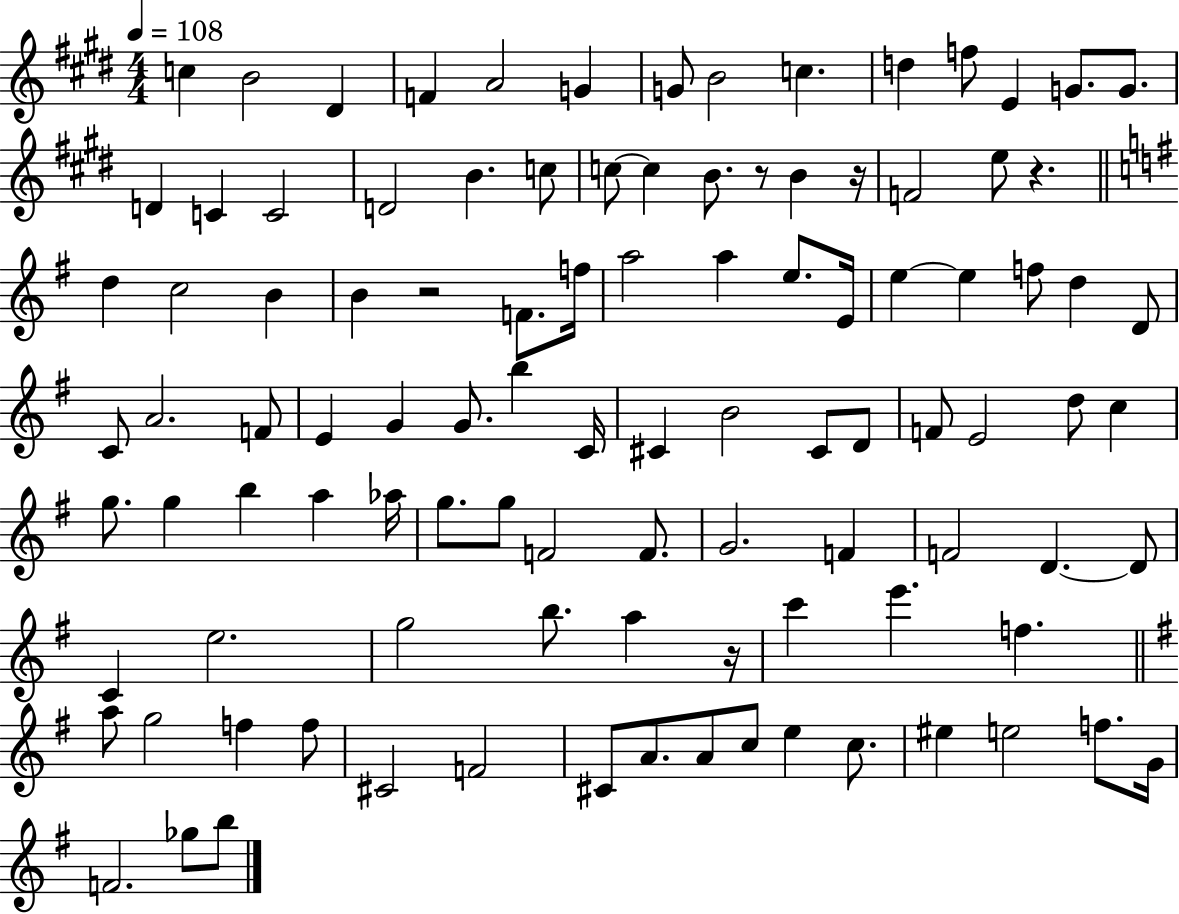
C5/q B4/h D#4/q F4/q A4/h G4/q G4/e B4/h C5/q. D5/q F5/e E4/q G4/e. G4/e. D4/q C4/q C4/h D4/h B4/q. C5/e C5/e C5/q B4/e. R/e B4/q R/s F4/h E5/e R/q. D5/q C5/h B4/q B4/q R/h F4/e. F5/s A5/h A5/q E5/e. E4/s E5/q E5/q F5/e D5/q D4/e C4/e A4/h. F4/e E4/q G4/q G4/e. B5/q C4/s C#4/q B4/h C#4/e D4/e F4/e E4/h D5/e C5/q G5/e. G5/q B5/q A5/q Ab5/s G5/e. G5/e F4/h F4/e. G4/h. F4/q F4/h D4/q. D4/e C4/q E5/h. G5/h B5/e. A5/q R/s C6/q E6/q. F5/q. A5/e G5/h F5/q F5/e C#4/h F4/h C#4/e A4/e. A4/e C5/e E5/q C5/e. E#5/q E5/h F5/e. G4/s F4/h. Gb5/e B5/e